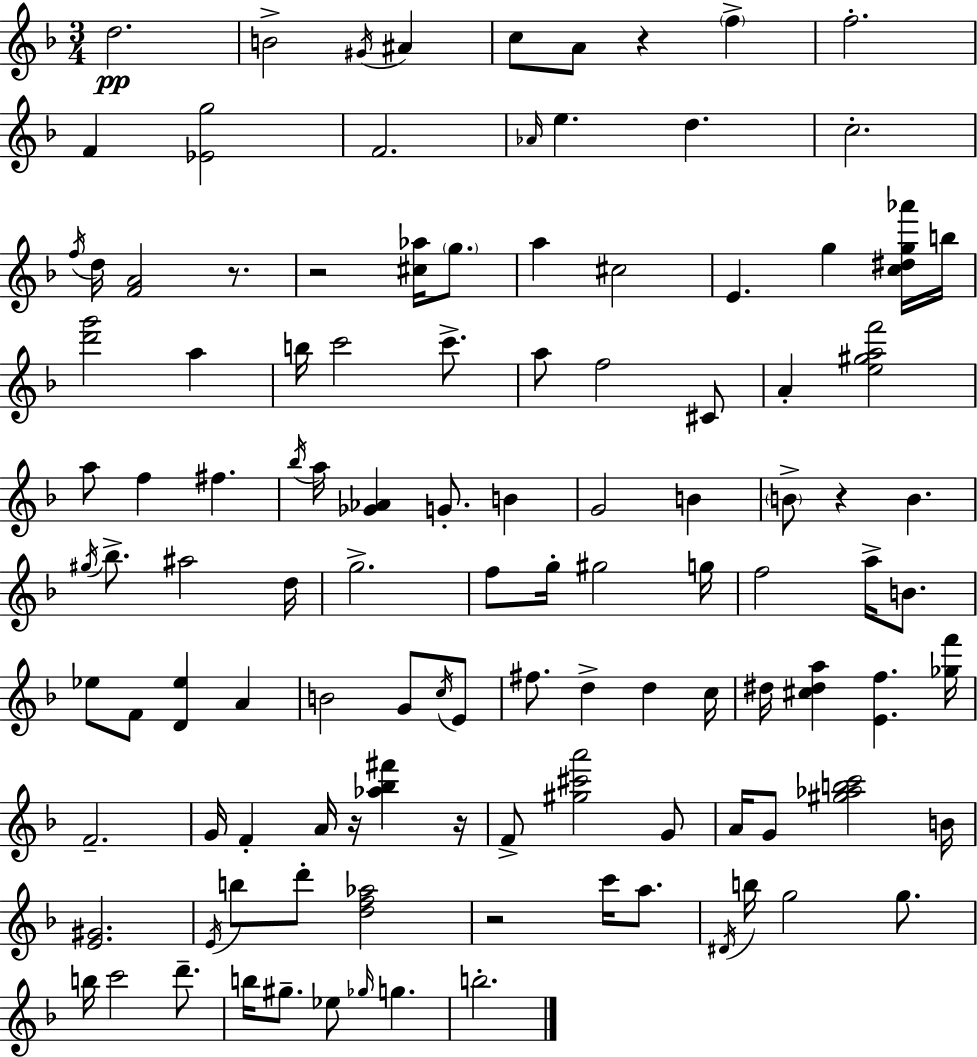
D5/h. B4/h {G#4/s} A#4/q C5/e A4/e R/q F5/q F5/h. F4/q [Eb4,G5]/h F4/h. {Ab4/s} E5/q. D5/q. C5/h. {F5/s} D5/s [F4,A4]/h R/e. R/h [C#5,Ab5]/s G5/e. A5/q C#5/h E4/q. G5/q [C5,D#5,G5,Ab6]/s B5/s [D6,G6]/h A5/q B5/s C6/h C6/e. A5/e F5/h C#4/e A4/q [E5,G#5,A5,F6]/h A5/e F5/q F#5/q. {Bb5/s} A5/s [Gb4,Ab4]/q G4/e. B4/q G4/h B4/q B4/e R/q B4/q. {G#5/s} Bb5/e. A#5/h D5/s G5/h. F5/e G5/s G#5/h G5/s F5/h A5/s B4/e. Eb5/e F4/e [D4,Eb5]/q A4/q B4/h G4/e {C5/s} E4/e F#5/e. D5/q D5/q C5/s D#5/s [C#5,D#5,A5]/q [E4,F5]/q. [Gb5,F6]/s F4/h. G4/s F4/q A4/s R/s [Ab5,Bb5,F#6]/q R/s F4/e [G#5,C#6,A6]/h G4/e A4/s G4/e [G#5,Ab5,B5,C6]/h B4/s [E4,G#4]/h. {E4/s} B5/e D6/e [D5,F5,Ab5]/h R/h C6/s A5/e. {D#4/s} B5/s G5/h G5/e. B5/s C6/h D6/e. B5/s G#5/e. Eb5/e {Gb5/s} G5/q. B5/h.